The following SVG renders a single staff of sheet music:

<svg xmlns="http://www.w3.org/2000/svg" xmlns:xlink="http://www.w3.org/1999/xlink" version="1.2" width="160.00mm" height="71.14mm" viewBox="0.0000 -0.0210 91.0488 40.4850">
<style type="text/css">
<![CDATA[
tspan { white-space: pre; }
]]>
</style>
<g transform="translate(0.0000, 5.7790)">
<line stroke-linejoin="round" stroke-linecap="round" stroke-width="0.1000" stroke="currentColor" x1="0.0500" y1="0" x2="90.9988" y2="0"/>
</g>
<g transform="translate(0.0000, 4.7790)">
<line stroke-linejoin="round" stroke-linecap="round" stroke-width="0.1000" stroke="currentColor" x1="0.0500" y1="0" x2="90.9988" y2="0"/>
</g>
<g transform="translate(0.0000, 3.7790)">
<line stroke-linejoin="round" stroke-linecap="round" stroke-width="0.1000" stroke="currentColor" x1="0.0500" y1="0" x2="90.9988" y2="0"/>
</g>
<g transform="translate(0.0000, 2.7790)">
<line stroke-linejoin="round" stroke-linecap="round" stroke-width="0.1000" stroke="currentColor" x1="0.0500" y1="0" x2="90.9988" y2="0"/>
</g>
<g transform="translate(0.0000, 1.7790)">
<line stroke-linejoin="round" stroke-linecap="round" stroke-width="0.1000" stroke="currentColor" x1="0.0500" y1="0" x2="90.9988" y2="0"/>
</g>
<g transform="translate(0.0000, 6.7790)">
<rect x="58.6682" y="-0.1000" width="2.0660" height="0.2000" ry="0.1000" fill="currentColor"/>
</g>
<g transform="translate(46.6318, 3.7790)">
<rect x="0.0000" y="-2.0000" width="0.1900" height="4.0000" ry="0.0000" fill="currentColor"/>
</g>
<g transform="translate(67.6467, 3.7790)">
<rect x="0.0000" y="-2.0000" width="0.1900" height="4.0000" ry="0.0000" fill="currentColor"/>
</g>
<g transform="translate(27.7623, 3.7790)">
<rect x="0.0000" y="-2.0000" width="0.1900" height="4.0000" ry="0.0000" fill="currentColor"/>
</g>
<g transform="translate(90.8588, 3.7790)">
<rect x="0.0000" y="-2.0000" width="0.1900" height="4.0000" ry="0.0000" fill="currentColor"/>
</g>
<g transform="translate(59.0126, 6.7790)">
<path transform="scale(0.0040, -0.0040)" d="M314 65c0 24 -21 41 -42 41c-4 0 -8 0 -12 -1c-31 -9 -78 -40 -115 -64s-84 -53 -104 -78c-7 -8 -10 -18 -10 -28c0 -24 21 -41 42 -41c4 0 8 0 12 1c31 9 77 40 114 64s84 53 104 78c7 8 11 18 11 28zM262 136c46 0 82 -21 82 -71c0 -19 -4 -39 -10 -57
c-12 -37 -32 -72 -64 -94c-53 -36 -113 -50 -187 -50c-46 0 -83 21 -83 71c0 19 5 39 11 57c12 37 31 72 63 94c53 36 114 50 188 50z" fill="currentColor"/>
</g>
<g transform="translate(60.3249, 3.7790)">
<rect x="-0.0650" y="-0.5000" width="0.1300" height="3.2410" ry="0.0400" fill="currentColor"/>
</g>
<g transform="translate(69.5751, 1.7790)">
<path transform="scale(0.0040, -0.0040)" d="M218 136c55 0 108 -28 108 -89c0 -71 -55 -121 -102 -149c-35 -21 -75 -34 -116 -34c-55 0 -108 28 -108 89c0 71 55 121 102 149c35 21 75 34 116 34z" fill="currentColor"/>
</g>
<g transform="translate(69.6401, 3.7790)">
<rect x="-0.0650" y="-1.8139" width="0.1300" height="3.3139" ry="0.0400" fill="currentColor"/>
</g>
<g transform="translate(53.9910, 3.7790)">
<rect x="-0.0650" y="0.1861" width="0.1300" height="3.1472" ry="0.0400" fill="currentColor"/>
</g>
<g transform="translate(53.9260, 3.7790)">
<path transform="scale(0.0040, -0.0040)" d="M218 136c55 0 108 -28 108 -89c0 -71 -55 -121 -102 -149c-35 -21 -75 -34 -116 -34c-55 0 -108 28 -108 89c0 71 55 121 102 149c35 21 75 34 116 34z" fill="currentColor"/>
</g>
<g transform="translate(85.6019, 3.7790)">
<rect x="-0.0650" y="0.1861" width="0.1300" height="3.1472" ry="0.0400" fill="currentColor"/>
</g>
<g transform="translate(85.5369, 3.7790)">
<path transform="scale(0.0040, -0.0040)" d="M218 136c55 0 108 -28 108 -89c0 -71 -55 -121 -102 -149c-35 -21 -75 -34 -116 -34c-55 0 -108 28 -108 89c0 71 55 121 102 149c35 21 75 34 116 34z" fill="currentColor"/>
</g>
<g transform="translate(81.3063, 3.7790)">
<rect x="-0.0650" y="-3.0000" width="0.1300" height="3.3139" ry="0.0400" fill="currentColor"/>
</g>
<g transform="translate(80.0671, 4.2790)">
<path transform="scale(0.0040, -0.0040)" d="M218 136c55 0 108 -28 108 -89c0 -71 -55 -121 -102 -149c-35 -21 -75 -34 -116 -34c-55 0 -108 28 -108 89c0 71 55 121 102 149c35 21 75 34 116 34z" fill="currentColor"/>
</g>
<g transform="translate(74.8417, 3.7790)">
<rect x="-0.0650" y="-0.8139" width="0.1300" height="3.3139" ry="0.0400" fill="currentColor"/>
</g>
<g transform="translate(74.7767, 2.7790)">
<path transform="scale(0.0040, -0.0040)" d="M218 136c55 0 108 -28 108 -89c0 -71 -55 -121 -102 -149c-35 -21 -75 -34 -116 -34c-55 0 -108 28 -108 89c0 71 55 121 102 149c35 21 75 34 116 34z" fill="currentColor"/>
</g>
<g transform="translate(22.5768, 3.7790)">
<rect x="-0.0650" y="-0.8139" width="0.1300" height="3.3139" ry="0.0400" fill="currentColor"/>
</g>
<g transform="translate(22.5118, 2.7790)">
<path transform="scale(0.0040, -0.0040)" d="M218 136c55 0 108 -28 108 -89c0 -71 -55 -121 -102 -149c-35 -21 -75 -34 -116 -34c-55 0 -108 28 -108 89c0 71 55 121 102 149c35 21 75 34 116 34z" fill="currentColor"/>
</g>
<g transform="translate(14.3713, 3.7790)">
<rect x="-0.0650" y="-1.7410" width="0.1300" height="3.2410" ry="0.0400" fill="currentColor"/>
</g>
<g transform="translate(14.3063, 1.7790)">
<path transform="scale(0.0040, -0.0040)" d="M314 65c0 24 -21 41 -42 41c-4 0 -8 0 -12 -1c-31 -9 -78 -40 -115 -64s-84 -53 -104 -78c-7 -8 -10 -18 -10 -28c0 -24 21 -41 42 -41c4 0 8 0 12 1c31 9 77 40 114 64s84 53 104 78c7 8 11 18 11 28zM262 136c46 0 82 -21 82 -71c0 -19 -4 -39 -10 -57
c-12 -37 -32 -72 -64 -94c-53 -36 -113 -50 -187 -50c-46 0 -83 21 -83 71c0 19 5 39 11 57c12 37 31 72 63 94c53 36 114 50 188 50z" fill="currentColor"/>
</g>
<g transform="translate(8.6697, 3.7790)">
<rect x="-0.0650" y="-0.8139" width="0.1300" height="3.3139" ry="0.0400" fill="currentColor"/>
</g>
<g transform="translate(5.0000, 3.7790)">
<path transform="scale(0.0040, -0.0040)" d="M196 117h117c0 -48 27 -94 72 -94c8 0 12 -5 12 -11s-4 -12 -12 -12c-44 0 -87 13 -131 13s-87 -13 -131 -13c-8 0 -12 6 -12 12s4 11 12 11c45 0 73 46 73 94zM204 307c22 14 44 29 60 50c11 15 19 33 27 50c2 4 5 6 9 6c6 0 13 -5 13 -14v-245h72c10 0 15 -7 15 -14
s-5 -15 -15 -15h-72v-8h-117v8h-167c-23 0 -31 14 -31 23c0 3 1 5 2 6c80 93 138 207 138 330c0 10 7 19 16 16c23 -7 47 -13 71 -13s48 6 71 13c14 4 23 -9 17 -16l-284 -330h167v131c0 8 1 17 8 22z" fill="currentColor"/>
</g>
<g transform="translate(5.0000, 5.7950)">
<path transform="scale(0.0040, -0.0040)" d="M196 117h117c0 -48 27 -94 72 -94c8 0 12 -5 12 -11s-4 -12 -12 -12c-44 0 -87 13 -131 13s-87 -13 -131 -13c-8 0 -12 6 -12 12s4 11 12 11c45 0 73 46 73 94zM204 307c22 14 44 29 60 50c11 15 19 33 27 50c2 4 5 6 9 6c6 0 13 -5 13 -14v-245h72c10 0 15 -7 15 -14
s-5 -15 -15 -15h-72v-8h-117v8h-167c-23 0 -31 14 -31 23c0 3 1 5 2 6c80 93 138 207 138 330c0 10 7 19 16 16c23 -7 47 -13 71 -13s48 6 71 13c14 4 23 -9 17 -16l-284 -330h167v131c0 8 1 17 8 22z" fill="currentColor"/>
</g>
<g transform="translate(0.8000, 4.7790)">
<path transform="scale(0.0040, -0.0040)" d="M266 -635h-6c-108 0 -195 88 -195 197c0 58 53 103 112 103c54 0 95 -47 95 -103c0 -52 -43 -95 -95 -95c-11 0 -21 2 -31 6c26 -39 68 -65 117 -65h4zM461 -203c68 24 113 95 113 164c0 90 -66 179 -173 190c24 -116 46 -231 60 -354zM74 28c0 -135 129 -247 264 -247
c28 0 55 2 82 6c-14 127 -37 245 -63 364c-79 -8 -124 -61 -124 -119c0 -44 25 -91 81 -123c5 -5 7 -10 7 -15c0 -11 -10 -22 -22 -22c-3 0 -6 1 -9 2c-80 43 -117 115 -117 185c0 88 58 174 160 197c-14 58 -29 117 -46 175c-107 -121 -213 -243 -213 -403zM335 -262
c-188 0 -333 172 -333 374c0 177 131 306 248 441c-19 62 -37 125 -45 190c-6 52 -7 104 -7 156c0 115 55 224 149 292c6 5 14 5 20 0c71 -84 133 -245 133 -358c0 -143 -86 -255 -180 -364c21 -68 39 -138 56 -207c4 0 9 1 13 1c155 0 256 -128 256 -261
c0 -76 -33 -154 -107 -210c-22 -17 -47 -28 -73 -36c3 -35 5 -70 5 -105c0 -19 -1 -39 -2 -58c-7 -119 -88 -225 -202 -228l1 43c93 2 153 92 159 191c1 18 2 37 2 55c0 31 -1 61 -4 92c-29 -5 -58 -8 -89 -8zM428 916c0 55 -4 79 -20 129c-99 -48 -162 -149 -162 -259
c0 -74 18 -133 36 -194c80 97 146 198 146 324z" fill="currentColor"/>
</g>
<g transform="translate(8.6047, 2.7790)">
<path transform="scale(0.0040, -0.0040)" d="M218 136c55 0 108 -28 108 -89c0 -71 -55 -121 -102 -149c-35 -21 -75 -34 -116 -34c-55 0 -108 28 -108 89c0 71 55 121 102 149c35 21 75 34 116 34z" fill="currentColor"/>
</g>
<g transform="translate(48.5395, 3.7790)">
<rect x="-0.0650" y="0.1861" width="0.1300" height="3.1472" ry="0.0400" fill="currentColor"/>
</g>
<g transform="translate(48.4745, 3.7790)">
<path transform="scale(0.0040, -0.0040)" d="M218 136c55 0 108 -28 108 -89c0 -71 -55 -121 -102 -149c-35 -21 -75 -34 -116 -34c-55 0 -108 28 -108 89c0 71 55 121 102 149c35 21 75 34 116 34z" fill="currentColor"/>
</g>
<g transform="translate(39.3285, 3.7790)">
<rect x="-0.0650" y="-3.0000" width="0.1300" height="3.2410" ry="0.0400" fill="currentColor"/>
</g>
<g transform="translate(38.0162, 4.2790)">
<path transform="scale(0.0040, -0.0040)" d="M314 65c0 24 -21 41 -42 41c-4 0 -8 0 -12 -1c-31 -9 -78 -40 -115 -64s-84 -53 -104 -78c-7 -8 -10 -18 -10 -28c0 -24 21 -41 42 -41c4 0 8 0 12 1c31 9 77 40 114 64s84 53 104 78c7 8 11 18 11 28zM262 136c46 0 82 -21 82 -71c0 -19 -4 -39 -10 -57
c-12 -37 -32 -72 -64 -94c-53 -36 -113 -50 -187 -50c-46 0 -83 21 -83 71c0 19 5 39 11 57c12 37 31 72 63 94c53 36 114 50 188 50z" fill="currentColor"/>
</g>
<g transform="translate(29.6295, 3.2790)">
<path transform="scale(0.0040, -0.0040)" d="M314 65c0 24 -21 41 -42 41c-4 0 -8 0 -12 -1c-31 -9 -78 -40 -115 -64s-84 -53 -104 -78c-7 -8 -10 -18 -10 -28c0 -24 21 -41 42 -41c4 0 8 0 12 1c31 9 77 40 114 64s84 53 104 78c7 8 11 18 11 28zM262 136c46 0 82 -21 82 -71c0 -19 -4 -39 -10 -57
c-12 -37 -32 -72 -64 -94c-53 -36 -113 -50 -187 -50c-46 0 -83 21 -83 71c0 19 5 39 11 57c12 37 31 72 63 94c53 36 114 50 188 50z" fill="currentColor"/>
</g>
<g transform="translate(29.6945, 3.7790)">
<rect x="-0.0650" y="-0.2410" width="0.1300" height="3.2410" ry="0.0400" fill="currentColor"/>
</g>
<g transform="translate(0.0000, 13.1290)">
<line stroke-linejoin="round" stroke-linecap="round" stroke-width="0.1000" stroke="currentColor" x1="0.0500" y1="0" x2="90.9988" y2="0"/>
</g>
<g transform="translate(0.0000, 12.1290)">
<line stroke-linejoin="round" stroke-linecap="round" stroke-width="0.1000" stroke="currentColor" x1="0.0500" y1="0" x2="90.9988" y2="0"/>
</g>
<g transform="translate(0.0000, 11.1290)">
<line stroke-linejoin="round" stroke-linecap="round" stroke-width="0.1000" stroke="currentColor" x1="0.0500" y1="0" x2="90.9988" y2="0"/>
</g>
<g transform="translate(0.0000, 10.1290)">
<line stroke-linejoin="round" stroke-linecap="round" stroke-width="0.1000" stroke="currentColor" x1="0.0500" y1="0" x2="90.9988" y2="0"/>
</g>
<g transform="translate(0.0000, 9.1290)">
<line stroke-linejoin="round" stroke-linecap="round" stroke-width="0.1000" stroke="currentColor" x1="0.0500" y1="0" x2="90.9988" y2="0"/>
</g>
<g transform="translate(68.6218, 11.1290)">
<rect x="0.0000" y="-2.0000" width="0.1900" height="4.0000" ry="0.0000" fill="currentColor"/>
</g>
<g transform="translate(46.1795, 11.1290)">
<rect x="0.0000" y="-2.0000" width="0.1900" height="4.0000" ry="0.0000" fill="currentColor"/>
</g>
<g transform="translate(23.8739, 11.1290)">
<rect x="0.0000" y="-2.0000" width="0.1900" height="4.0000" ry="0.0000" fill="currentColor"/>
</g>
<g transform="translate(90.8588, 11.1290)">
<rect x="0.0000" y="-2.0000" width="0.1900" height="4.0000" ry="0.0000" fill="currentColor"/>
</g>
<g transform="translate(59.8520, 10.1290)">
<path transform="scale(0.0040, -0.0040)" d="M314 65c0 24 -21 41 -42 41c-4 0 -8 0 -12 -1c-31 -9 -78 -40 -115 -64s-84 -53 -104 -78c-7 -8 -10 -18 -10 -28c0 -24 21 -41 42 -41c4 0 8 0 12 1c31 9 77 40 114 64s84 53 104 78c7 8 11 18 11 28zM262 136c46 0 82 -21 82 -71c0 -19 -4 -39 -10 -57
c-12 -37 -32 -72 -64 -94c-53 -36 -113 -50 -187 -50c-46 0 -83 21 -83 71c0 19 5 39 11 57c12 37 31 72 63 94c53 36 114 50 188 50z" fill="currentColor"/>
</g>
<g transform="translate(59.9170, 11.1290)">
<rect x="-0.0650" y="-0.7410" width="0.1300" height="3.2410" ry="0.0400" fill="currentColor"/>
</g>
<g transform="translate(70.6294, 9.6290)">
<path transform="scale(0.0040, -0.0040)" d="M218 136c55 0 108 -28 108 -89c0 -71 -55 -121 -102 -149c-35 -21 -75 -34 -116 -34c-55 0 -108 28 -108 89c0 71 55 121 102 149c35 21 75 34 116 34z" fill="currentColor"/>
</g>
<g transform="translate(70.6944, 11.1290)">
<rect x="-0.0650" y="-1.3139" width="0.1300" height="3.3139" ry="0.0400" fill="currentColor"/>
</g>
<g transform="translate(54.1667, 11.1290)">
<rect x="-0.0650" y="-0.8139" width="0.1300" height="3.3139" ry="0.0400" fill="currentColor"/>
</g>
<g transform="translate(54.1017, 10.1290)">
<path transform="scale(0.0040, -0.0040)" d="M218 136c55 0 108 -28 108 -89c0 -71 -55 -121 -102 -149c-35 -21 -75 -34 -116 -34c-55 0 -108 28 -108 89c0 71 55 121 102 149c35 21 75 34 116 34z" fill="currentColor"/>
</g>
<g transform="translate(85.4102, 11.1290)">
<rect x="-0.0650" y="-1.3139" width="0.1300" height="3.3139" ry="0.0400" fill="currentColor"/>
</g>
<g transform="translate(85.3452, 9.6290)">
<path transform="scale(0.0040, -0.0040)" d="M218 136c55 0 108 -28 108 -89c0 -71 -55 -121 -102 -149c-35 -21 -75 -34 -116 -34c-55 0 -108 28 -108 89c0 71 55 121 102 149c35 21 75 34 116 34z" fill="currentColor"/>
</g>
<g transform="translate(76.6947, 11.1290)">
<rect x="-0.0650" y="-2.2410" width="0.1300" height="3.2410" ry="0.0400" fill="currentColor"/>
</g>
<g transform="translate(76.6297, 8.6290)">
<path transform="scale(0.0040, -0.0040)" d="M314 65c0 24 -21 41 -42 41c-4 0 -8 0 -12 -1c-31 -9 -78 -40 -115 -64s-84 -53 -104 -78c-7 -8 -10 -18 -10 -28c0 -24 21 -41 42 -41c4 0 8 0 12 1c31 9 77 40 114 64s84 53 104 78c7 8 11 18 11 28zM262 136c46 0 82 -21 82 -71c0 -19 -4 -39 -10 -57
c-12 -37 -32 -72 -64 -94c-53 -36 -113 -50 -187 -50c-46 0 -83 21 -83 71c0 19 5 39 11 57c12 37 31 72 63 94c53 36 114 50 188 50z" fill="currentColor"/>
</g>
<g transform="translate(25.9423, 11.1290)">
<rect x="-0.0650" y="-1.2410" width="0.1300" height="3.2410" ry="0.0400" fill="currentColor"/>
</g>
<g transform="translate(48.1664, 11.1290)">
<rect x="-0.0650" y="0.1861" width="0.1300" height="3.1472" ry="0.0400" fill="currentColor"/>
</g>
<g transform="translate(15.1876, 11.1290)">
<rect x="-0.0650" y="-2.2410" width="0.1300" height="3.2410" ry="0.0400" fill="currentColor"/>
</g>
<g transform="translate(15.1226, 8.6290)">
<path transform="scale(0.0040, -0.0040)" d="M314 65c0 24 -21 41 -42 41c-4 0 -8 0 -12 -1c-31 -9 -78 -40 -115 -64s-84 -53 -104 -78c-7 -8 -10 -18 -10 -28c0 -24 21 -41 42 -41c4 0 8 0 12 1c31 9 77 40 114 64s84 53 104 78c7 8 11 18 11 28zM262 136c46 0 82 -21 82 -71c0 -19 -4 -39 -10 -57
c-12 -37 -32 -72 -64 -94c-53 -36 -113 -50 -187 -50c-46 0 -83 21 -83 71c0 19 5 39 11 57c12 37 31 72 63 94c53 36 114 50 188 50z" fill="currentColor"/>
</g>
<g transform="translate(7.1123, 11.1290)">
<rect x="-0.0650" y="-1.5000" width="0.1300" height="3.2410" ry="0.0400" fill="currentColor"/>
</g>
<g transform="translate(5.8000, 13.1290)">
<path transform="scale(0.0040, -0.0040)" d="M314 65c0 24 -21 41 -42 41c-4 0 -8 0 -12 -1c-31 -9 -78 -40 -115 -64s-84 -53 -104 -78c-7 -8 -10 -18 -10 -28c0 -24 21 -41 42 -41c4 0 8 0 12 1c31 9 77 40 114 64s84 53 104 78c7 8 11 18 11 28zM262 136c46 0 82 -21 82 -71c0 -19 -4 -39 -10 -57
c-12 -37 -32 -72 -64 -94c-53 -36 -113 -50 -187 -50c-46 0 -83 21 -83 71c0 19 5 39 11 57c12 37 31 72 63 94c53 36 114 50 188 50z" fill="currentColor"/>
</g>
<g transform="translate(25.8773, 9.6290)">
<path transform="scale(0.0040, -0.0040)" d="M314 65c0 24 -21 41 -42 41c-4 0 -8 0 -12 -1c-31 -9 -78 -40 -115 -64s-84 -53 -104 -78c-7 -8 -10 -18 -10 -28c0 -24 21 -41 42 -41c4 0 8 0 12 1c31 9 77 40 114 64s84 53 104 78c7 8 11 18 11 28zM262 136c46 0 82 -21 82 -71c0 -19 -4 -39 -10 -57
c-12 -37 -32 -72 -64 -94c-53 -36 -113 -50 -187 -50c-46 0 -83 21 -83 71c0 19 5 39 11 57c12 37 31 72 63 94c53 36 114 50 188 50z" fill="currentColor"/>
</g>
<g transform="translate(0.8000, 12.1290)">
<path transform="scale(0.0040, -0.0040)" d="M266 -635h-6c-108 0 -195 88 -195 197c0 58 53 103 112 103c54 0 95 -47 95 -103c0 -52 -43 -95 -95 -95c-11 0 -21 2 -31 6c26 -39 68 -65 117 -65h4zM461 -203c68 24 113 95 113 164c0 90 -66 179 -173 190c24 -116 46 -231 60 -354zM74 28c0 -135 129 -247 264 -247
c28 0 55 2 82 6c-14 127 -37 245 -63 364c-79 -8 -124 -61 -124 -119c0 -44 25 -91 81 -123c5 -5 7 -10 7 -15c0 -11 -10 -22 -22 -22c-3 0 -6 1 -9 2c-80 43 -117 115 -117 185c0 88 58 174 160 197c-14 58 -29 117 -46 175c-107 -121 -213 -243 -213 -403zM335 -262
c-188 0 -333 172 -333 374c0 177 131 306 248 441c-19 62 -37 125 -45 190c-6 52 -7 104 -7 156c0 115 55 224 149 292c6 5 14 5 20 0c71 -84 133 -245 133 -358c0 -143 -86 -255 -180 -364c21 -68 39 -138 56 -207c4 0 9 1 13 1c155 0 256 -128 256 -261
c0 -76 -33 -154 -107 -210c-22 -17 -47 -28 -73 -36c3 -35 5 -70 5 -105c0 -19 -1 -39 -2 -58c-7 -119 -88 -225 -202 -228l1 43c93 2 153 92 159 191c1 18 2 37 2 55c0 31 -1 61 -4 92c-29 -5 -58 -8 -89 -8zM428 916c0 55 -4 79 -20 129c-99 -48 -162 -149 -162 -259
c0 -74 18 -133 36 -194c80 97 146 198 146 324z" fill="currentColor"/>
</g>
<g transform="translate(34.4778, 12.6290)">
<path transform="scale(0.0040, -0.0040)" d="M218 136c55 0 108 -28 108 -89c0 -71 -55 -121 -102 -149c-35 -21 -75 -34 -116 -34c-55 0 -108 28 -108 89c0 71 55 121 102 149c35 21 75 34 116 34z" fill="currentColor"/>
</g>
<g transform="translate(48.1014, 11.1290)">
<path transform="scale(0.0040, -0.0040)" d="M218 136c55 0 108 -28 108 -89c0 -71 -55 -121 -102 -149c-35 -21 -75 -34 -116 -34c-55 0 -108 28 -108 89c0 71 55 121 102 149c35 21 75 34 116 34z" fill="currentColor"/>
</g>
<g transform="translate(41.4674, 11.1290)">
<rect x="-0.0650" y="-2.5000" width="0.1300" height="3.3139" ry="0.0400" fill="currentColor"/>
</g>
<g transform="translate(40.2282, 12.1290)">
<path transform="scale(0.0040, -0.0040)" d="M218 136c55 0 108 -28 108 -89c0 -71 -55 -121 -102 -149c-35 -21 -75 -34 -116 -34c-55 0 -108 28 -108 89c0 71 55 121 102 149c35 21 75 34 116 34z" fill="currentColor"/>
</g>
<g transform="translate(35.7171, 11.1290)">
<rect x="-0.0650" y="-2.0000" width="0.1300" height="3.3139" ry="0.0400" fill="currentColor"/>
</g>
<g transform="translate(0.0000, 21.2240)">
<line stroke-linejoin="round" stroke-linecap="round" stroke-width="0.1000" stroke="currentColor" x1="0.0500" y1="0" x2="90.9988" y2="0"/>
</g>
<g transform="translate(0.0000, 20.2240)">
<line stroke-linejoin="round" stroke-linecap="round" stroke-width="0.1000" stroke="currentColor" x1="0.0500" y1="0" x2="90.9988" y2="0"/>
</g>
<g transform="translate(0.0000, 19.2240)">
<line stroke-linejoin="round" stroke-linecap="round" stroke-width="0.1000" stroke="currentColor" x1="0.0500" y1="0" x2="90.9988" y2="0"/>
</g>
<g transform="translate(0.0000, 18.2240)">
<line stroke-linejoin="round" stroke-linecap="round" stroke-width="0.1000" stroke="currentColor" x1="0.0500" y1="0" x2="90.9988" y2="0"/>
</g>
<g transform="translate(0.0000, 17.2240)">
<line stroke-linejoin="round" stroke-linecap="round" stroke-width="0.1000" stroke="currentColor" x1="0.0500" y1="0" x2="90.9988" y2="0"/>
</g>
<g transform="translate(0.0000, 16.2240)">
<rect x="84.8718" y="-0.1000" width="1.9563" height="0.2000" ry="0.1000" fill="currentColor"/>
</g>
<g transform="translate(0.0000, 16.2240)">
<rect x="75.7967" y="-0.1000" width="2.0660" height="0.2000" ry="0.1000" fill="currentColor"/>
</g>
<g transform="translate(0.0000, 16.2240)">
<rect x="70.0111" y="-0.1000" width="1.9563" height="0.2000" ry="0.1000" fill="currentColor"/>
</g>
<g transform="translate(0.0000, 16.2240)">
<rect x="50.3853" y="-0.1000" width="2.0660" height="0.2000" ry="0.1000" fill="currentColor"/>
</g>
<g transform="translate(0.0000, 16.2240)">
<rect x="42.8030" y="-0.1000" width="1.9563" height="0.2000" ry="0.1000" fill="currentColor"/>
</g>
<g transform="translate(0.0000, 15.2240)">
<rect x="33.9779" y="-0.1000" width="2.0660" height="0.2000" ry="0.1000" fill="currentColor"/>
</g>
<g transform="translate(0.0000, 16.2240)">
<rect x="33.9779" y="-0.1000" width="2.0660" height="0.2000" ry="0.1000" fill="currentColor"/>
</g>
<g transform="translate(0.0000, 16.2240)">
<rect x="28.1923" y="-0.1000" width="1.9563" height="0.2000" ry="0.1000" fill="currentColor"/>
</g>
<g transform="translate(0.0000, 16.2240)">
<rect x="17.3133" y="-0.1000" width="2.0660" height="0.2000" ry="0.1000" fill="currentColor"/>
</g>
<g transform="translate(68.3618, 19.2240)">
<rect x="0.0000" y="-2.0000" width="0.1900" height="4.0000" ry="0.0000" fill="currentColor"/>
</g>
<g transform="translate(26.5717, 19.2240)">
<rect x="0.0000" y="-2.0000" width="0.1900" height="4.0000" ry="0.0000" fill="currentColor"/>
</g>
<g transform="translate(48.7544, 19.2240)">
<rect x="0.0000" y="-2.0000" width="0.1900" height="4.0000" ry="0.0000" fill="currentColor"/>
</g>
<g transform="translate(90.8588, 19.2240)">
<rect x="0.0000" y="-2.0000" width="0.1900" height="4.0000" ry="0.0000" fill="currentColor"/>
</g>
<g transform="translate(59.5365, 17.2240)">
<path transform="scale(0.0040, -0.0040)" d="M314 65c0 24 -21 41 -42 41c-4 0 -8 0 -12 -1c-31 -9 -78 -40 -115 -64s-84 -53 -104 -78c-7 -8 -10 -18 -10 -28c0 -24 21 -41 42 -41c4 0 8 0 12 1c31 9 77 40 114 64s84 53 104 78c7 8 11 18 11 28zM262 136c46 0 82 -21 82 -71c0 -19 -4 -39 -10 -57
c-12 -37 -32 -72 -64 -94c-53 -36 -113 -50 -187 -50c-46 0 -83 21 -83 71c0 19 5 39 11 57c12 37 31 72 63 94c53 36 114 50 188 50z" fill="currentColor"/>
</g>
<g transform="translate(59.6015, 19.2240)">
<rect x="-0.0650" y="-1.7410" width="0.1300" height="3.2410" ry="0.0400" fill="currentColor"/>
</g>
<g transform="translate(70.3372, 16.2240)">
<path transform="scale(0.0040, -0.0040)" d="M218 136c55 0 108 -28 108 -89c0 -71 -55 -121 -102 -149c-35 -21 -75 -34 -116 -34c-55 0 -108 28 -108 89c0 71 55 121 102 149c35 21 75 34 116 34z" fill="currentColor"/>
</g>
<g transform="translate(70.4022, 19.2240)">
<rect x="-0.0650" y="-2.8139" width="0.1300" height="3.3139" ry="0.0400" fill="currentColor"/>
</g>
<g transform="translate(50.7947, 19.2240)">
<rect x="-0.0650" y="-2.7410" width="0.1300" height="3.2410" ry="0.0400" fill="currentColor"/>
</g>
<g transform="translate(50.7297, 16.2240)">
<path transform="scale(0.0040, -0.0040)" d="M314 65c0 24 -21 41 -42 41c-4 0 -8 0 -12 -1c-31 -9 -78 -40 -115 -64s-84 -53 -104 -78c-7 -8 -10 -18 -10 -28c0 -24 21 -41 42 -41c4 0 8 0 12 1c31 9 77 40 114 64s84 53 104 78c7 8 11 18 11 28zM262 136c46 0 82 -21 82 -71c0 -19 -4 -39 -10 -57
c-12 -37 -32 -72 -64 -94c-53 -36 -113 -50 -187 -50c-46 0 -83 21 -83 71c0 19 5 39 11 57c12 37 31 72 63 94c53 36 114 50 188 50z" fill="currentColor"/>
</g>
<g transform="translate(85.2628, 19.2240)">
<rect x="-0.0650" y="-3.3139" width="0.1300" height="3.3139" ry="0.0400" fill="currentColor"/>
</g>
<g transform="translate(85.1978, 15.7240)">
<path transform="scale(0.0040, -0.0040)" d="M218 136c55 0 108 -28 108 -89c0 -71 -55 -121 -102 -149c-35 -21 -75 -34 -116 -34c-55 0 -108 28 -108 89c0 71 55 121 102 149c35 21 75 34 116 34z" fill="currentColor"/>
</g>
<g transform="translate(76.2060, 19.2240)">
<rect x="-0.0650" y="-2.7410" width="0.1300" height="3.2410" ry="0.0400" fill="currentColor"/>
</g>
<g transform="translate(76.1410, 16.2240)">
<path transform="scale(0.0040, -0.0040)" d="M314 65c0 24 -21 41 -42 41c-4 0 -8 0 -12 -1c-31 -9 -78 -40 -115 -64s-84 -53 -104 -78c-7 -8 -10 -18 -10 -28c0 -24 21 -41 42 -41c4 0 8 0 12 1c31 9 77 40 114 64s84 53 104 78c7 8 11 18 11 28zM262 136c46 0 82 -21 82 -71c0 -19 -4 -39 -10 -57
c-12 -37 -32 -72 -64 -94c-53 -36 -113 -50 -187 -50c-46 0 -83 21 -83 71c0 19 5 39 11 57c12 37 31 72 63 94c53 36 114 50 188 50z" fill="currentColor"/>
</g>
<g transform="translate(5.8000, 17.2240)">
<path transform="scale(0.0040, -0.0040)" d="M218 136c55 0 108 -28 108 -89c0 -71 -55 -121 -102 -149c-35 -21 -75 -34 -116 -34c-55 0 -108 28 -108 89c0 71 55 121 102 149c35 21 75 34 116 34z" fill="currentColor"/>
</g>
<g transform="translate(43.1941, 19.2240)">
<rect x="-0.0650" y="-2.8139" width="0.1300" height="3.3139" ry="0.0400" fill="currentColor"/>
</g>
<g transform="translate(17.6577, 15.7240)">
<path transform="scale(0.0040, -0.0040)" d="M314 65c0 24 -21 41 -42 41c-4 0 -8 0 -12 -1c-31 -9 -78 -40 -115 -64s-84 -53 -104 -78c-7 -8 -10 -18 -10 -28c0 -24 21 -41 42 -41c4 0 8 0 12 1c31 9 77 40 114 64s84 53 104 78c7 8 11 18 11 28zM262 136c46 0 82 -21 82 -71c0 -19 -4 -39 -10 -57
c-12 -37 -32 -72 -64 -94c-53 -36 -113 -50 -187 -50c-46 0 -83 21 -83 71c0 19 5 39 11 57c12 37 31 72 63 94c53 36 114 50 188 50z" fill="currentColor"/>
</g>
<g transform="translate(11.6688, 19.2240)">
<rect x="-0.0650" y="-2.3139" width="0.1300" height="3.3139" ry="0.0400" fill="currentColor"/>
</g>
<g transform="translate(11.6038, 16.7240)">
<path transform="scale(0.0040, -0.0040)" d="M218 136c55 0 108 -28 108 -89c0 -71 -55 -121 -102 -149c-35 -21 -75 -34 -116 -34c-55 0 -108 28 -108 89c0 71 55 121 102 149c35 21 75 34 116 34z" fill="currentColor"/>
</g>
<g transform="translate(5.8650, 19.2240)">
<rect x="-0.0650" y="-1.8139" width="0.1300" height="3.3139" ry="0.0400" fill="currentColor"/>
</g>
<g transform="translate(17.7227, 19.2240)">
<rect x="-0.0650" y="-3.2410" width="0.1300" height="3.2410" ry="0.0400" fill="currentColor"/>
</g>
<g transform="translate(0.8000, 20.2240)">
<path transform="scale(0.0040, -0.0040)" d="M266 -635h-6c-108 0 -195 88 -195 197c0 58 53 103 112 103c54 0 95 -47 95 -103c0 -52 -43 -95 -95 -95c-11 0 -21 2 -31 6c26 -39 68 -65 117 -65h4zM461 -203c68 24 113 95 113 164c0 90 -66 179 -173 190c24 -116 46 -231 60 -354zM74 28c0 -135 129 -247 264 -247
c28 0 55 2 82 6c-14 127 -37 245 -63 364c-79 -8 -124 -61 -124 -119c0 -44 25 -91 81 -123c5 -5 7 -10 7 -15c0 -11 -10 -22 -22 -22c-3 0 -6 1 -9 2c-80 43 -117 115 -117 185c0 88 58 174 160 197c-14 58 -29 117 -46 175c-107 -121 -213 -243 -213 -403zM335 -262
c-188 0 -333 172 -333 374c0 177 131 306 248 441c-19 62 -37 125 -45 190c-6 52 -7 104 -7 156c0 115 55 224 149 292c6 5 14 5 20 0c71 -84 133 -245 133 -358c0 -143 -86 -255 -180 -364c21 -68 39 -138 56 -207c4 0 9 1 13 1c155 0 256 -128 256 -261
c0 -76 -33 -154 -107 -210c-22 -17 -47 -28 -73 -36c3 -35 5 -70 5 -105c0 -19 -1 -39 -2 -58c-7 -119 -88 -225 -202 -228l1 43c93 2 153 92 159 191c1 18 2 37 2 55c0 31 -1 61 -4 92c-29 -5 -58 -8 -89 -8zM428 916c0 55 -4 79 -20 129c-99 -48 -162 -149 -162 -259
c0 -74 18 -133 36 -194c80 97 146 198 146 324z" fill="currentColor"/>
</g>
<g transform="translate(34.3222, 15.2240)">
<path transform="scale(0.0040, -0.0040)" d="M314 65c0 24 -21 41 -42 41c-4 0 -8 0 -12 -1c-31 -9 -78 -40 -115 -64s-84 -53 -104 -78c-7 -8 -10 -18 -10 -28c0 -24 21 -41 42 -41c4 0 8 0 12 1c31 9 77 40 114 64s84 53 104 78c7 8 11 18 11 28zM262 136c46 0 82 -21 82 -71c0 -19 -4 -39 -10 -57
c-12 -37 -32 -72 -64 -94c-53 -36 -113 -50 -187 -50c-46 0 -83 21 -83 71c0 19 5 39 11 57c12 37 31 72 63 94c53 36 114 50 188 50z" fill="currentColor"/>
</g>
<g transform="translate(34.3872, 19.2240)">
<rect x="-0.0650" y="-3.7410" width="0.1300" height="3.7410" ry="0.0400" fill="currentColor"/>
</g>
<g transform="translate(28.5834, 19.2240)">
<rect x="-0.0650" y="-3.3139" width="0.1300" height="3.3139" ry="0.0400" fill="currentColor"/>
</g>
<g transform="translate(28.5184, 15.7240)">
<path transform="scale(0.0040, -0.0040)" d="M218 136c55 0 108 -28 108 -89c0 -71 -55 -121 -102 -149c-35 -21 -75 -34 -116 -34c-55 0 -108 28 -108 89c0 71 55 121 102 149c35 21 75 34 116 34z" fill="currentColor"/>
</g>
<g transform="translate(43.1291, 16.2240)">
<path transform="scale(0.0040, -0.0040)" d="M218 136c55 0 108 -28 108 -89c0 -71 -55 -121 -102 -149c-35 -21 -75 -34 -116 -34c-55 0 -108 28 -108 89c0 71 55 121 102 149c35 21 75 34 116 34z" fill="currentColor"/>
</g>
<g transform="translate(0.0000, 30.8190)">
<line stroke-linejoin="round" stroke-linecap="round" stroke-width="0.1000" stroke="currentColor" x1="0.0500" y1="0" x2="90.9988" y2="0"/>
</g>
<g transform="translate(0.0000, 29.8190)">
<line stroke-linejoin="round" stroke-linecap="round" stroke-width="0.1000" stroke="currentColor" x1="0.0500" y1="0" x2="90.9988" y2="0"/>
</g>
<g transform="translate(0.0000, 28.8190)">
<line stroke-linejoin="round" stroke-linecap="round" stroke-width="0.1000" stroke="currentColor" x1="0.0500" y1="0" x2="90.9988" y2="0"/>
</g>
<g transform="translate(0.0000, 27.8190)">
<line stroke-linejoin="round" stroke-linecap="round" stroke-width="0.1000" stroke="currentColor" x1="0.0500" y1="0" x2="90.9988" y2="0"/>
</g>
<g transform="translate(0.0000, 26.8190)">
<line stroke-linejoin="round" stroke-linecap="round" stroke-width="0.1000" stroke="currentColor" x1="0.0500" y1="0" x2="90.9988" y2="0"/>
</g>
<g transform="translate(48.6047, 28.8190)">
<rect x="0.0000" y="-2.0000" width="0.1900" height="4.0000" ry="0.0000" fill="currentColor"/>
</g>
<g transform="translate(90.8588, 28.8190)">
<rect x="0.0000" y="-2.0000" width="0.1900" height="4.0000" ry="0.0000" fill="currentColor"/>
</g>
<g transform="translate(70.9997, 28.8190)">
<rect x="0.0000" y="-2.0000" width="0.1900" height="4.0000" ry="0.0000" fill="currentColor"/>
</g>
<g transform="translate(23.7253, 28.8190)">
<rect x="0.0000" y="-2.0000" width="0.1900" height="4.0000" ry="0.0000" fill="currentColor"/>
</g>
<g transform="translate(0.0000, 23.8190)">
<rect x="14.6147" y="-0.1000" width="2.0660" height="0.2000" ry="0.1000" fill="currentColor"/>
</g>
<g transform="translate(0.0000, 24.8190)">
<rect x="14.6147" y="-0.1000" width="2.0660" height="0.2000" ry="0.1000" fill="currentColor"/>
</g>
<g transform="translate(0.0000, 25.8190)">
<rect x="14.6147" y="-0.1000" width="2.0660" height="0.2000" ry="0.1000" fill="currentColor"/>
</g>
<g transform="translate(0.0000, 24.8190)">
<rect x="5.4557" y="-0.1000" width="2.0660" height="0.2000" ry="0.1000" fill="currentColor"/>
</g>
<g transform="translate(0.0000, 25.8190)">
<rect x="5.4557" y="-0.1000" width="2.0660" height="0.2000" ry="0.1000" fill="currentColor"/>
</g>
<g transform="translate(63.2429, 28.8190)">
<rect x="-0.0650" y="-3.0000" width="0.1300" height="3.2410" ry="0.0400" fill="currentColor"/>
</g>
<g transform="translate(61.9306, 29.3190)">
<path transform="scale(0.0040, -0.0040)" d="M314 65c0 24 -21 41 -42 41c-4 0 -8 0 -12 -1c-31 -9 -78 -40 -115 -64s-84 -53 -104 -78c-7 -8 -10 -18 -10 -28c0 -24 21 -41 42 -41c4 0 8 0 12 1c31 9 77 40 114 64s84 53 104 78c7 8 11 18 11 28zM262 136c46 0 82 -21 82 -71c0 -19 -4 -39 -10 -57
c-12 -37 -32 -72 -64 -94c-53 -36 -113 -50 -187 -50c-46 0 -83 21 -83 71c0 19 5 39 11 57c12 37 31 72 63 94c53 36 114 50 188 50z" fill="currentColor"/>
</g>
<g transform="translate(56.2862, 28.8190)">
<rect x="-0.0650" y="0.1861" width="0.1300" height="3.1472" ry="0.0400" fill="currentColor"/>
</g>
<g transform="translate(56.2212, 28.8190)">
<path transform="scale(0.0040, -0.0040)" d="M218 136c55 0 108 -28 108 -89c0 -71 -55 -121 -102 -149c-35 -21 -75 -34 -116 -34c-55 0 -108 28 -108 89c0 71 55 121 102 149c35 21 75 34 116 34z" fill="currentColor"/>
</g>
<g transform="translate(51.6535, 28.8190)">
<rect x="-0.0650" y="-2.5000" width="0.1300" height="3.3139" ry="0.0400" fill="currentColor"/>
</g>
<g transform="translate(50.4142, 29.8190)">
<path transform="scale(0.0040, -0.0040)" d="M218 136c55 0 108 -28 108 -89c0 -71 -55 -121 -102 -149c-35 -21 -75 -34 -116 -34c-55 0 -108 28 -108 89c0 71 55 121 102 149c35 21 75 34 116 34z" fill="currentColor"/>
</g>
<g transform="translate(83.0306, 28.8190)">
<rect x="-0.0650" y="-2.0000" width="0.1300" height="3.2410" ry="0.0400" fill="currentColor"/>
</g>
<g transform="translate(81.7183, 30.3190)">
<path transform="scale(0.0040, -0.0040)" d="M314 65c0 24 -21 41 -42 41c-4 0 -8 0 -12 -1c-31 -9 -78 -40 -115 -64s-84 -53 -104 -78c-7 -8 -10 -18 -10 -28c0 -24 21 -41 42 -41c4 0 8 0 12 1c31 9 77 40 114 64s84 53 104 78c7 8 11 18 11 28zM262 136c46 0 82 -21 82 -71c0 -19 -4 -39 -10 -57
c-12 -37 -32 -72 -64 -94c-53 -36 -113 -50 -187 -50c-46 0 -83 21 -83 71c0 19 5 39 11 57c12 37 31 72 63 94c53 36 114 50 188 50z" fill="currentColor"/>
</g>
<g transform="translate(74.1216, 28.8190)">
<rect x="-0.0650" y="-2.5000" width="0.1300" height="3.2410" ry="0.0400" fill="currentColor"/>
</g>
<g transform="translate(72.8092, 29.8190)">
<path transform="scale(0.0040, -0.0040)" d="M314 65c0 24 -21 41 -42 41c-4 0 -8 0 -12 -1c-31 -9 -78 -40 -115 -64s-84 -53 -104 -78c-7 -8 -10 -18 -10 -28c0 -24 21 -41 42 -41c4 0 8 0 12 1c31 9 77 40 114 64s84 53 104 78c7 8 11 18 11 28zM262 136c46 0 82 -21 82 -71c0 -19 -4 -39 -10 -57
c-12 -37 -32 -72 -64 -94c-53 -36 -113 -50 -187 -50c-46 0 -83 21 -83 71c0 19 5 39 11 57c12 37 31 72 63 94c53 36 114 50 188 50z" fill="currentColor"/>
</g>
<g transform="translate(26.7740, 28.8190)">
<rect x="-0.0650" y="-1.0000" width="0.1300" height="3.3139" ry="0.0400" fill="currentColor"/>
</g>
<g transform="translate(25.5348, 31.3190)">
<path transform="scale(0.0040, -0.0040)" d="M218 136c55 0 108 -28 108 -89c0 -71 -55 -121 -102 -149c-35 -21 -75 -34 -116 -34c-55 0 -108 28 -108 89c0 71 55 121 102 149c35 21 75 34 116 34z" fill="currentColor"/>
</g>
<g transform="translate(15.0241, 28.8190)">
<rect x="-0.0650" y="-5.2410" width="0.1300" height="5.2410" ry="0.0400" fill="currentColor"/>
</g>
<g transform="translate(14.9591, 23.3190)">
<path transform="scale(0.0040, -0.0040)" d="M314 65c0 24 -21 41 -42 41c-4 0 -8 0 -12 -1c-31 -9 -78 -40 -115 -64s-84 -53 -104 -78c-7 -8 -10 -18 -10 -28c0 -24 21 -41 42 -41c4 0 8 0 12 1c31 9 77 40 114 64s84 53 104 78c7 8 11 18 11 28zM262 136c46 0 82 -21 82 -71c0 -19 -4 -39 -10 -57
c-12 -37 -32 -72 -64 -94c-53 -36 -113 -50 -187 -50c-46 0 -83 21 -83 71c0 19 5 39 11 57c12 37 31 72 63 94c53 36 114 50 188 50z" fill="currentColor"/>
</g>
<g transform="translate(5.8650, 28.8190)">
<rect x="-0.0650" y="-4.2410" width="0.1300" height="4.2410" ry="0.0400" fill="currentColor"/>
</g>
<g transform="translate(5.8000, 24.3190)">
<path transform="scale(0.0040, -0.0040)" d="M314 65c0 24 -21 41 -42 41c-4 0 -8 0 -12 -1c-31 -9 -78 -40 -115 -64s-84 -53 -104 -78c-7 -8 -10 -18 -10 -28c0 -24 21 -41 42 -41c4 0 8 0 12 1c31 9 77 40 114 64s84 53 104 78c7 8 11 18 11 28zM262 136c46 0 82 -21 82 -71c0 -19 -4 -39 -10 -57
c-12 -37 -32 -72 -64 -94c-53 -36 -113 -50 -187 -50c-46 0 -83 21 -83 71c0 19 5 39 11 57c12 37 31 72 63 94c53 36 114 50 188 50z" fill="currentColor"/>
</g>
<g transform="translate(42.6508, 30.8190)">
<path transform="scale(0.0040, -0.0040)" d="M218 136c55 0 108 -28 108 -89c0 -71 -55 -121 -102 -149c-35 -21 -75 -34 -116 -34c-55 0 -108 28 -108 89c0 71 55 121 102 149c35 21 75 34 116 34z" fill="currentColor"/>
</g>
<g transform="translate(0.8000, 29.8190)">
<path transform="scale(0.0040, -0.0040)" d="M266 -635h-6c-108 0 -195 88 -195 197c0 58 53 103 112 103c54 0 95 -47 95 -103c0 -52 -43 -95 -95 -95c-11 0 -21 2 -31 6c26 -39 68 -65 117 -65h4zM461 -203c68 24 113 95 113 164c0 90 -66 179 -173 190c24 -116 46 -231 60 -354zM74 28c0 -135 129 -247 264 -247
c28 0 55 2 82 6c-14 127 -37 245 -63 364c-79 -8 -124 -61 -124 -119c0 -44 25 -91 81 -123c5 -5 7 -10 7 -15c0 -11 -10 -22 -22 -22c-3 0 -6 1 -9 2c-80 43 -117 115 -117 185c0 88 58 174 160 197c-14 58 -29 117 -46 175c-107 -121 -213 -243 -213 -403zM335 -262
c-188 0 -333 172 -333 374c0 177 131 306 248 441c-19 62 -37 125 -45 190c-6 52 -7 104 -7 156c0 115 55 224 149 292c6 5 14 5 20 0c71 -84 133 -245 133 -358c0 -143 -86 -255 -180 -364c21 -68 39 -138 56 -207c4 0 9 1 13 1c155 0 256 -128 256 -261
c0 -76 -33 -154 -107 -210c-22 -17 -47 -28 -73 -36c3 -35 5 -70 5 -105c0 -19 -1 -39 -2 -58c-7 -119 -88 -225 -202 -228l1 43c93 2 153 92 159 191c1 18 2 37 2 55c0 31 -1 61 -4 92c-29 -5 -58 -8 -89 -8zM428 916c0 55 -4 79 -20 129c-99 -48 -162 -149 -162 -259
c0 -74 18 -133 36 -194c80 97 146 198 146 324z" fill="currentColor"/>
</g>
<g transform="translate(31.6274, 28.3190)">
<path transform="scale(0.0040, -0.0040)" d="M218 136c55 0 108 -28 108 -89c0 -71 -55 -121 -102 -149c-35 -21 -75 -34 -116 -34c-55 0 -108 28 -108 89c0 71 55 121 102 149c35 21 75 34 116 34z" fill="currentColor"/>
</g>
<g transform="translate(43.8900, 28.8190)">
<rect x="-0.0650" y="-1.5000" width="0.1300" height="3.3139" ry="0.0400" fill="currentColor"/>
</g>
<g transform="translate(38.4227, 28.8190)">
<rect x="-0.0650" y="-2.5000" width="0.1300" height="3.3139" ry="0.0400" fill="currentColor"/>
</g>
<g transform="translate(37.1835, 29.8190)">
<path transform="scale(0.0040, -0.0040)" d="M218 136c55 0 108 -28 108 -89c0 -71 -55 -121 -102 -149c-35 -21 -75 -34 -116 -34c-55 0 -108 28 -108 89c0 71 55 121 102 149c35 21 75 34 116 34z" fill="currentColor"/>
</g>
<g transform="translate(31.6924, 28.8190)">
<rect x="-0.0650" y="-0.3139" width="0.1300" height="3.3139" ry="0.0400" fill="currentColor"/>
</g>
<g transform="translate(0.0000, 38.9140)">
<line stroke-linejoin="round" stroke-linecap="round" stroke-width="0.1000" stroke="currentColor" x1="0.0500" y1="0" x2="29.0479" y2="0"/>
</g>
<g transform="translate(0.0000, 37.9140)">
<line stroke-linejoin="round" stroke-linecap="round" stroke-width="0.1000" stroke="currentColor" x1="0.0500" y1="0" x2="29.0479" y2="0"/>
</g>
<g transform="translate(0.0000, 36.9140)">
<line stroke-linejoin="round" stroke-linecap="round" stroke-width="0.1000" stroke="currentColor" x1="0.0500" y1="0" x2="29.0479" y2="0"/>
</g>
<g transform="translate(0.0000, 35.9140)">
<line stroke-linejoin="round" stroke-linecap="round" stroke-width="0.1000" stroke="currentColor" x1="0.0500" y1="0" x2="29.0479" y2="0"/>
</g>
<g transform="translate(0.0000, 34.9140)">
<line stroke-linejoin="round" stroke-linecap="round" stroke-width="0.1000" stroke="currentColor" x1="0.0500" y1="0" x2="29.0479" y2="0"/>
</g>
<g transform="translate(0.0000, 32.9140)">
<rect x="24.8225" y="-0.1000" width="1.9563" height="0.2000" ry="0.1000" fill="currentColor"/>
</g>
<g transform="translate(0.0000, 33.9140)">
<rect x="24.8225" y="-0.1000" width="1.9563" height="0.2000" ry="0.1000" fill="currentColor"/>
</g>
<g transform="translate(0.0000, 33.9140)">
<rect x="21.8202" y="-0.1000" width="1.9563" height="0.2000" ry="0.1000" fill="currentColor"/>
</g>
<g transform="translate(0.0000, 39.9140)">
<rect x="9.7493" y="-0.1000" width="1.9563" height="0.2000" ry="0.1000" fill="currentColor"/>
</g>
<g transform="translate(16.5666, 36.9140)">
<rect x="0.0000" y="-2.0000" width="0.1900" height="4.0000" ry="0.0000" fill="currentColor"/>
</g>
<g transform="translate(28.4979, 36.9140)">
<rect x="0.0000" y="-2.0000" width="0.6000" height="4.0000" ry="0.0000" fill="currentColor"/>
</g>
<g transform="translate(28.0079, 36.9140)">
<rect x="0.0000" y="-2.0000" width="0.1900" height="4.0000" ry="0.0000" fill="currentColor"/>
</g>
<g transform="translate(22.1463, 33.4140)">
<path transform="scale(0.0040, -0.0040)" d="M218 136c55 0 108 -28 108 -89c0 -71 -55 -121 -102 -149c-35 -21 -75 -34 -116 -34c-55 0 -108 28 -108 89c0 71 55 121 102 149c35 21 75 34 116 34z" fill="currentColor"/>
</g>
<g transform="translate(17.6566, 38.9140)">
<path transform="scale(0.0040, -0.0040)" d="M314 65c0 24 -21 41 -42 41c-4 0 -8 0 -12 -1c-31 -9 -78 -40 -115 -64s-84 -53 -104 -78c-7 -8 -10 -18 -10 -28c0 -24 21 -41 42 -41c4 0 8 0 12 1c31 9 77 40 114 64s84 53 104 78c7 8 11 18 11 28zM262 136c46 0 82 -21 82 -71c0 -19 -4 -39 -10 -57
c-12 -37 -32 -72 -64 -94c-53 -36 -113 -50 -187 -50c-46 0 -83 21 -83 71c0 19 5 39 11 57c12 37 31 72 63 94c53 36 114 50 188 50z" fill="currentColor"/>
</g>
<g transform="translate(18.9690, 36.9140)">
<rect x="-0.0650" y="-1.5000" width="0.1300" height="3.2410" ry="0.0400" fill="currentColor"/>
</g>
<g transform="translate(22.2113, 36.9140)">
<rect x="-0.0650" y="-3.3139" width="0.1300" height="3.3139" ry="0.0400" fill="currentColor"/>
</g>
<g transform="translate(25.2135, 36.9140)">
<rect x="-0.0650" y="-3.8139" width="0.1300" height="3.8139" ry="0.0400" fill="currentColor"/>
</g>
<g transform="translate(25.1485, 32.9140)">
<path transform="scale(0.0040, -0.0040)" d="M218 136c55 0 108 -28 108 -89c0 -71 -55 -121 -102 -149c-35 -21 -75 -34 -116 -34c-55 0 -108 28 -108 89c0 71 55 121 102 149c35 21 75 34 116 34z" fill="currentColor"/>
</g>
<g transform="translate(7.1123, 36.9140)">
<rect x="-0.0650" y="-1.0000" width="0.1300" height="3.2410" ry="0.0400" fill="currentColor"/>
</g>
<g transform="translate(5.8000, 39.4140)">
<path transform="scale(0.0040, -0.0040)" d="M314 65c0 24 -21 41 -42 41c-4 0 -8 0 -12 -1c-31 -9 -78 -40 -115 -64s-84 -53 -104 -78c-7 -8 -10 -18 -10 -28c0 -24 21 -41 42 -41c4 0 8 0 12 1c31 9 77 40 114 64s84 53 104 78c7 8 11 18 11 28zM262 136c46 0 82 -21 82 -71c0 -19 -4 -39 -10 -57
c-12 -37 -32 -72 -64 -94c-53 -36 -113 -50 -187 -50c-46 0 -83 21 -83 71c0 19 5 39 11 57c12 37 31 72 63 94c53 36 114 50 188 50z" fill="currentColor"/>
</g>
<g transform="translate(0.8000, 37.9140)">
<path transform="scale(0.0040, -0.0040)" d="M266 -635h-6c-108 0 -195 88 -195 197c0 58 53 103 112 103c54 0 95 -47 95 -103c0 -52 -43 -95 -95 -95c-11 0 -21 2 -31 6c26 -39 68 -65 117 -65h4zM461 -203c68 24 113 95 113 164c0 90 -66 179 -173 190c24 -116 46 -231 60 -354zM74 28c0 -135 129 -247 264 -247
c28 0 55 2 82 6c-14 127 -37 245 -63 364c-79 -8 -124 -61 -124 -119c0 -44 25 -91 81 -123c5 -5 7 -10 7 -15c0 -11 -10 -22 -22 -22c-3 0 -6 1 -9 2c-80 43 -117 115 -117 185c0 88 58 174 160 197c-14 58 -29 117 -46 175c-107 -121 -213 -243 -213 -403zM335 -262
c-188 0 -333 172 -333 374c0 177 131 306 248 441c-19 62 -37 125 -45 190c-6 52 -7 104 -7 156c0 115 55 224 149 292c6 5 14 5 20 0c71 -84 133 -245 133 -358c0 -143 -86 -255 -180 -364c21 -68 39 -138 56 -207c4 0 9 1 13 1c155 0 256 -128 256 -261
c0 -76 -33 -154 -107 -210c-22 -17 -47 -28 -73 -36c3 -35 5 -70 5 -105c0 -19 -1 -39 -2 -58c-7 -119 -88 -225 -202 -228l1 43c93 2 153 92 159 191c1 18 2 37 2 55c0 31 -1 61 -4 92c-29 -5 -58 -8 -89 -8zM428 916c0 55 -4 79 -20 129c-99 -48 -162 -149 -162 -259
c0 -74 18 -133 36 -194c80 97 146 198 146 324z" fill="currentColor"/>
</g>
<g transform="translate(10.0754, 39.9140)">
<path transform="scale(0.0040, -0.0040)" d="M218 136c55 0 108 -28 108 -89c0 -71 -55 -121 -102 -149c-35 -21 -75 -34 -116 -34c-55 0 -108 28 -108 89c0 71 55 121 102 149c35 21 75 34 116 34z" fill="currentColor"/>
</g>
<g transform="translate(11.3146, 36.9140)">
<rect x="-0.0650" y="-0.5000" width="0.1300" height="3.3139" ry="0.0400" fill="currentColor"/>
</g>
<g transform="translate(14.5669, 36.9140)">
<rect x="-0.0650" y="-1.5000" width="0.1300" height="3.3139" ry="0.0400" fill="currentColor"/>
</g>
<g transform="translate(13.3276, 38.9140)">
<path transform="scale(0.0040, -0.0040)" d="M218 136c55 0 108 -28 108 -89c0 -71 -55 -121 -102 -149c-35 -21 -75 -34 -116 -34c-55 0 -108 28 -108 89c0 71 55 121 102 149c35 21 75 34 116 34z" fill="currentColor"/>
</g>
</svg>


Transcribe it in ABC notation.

X:1
T:
M:4/4
L:1/8
K:C
d2 f4 d2 | c4 A4 | B2 B2 C4 | f2 d2 A2 B2 |
E4 g4 | e4 F2 G2 | B2 d2 d4 | e2 g4 e2 |
f2 g2 b4 | b2 c'4 a2 | a4 f4 | a2 a4 b2 |
d'4 f'4 | D2 c2 G2 E2 | G2 B2 A4 | G4 F4 |
D4 C2 E2 | E4 b2 c'2 |]